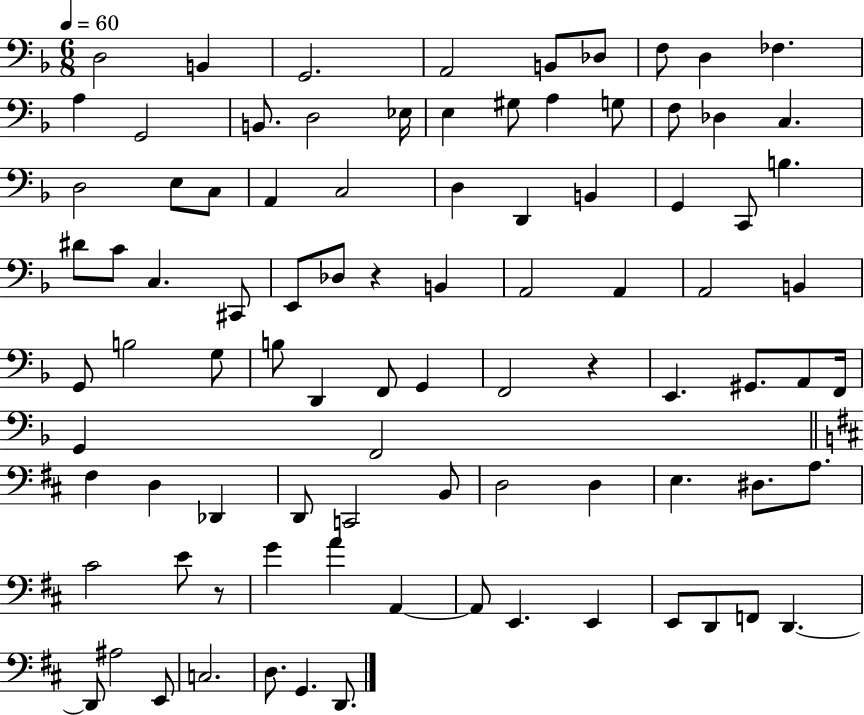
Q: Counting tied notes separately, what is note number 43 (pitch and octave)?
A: B2